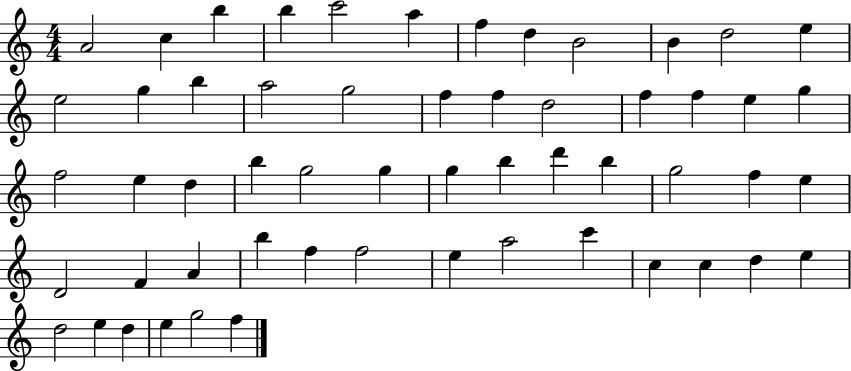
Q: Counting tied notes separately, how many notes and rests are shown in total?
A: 56